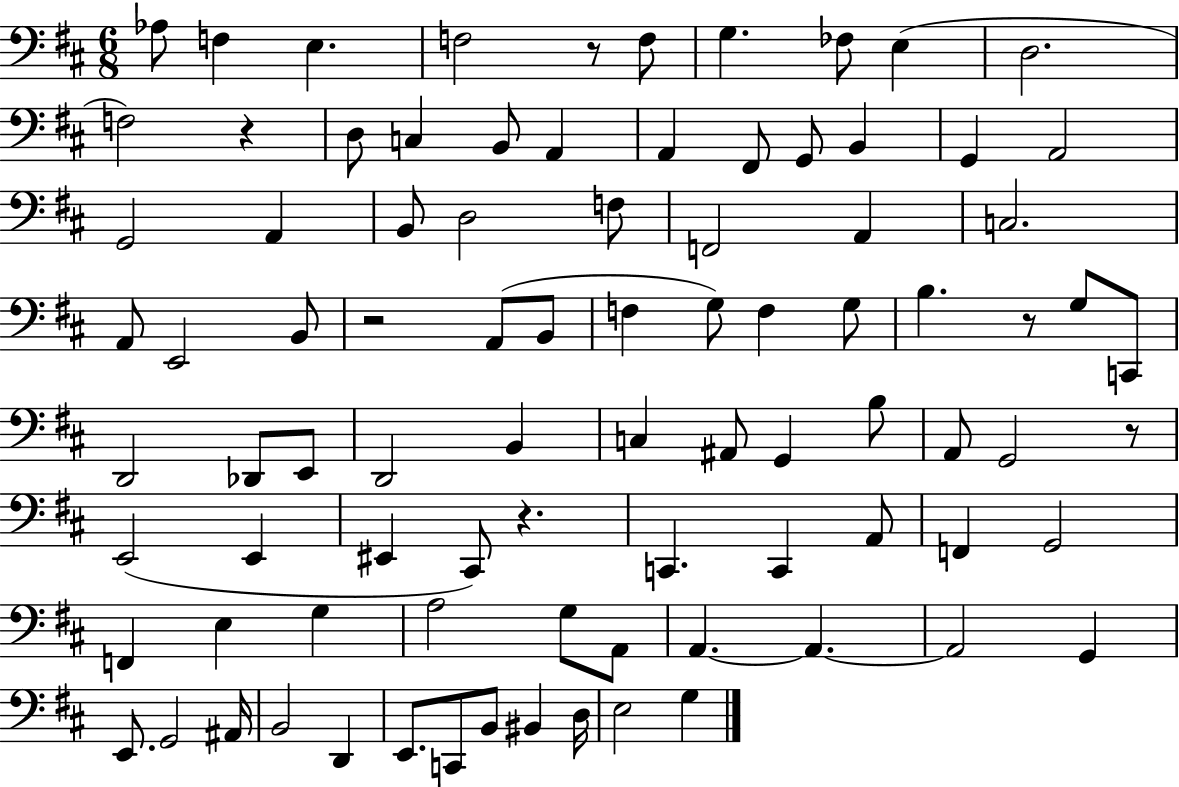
Ab3/e F3/q E3/q. F3/h R/e F3/e G3/q. Fb3/e E3/q D3/h. F3/h R/q D3/e C3/q B2/e A2/q A2/q F#2/e G2/e B2/q G2/q A2/h G2/h A2/q B2/e D3/h F3/e F2/h A2/q C3/h. A2/e E2/h B2/e R/h A2/e B2/e F3/q G3/e F3/q G3/e B3/q. R/e G3/e C2/e D2/h Db2/e E2/e D2/h B2/q C3/q A#2/e G2/q B3/e A2/e G2/h R/e E2/h E2/q E#2/q C#2/e R/q. C2/q. C2/q A2/e F2/q G2/h F2/q E3/q G3/q A3/h G3/e A2/e A2/q. A2/q. A2/h G2/q E2/e. G2/h A#2/s B2/h D2/q E2/e. C2/e B2/e B#2/q D3/s E3/h G3/q